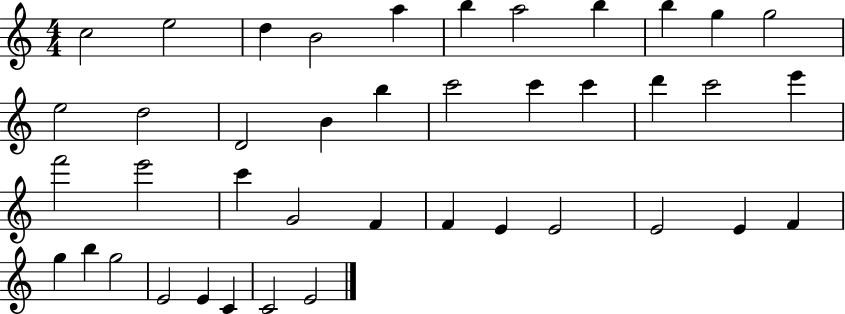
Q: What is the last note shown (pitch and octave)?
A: E4